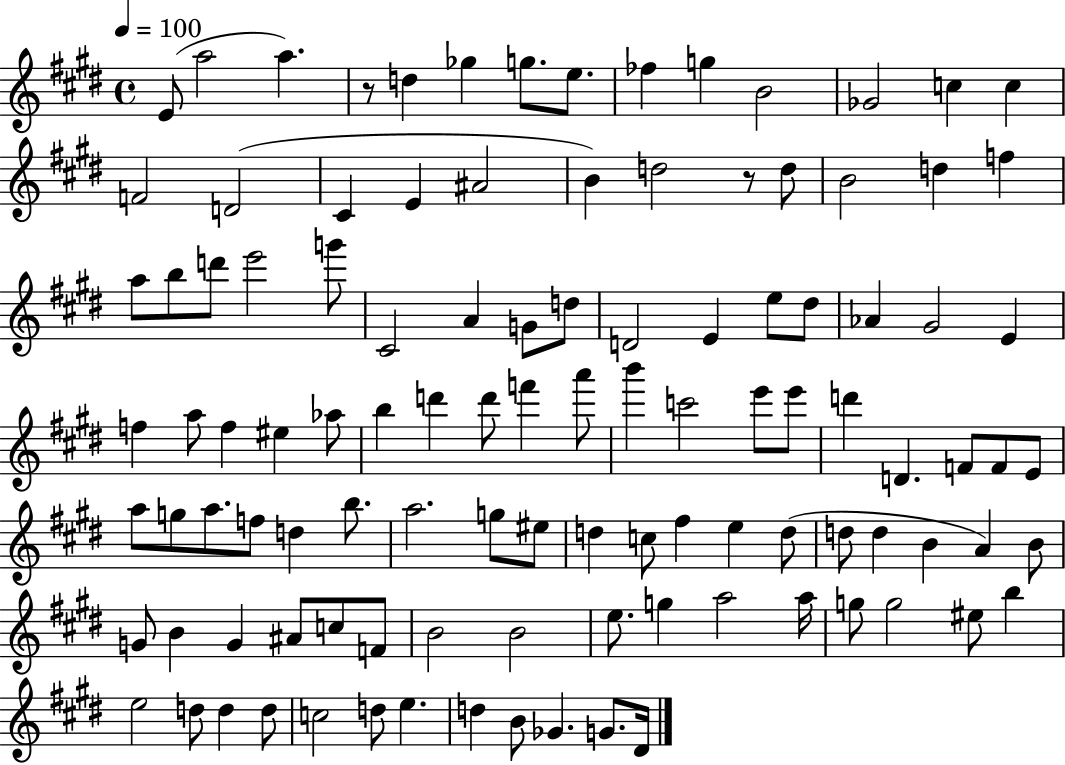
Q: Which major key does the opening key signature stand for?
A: E major